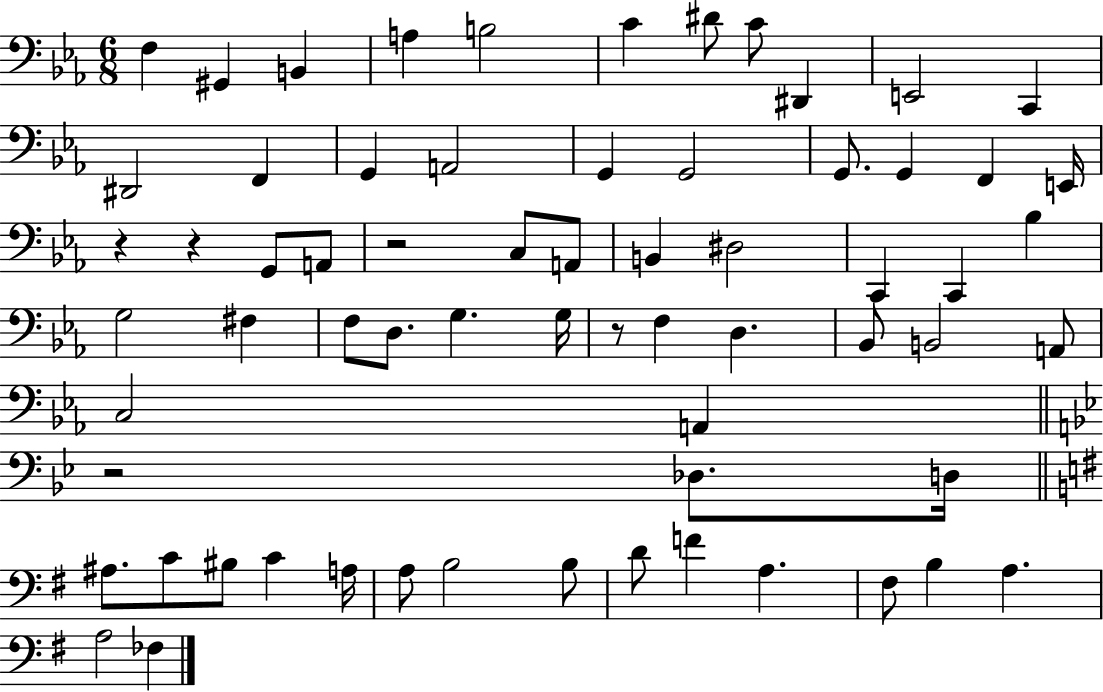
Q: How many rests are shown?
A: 5